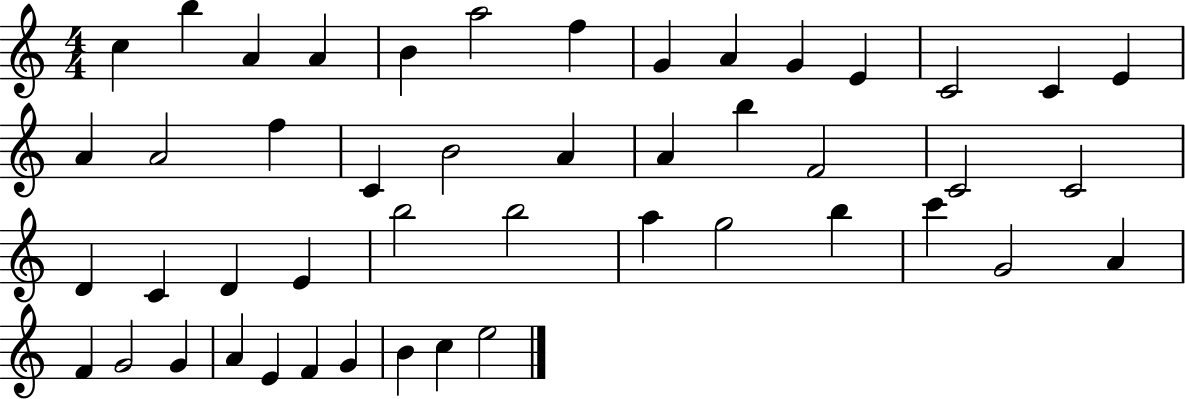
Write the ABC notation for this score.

X:1
T:
M:4/4
L:1/8
K:C
c2 b2 A2 A2 | B2 a4 f2 | G2 A2 G2 E2 | C4 C2 E2 |
A2 A4 f2 | C2 B4 A2 | A2 b2 F4 | C4 C4 |
D2 C2 D2 E2 | b4 b4 | a2 g4 b2 | c'2 G4 A2 |
F2 G4 G2 | A2 E2 F2 G2 | B2 c2 e4 |]